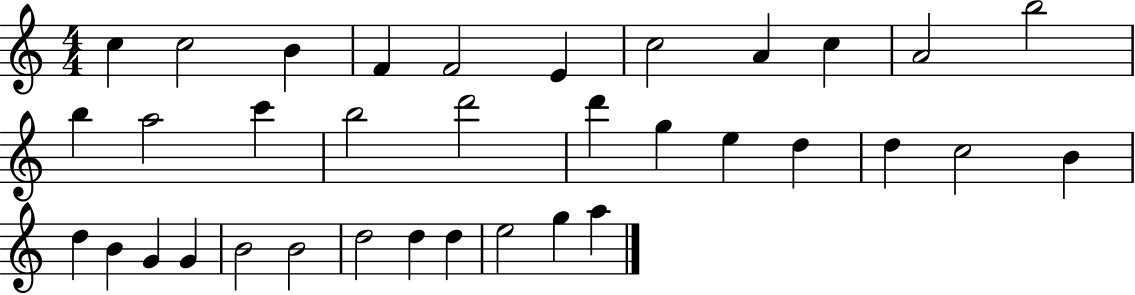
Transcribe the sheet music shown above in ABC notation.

X:1
T:
M:4/4
L:1/8
K:C
c2 c4 B2 | F2 F4 E2 | c4 A2 c2 | A4 b4 |
b2 a4 c'2 | b4 d'4 | d'2 g2 e2 d2 | d2 c4 B2 |
d2 B2 G2 G2 | B4 B4 | d4 d2 d2 | e4 g2 a2 |]